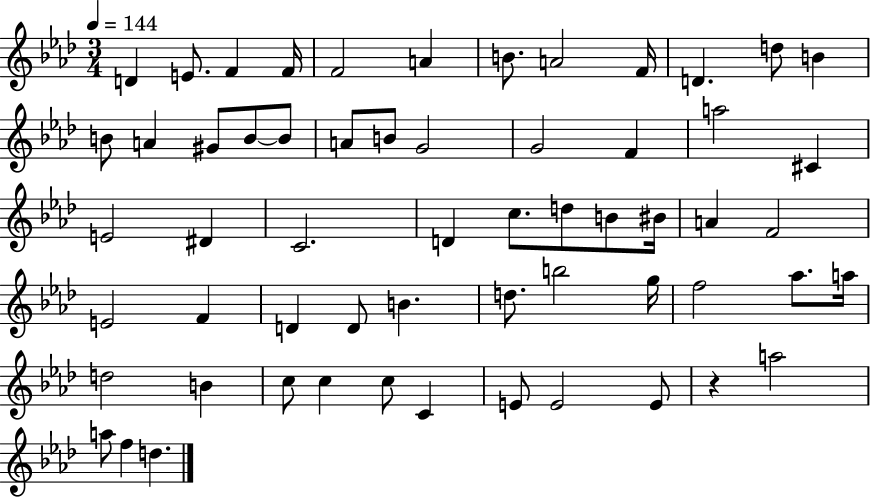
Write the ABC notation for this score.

X:1
T:
M:3/4
L:1/8
Q:1/4=144
K:Ab
=D2 =E3/2 F2 F/2 | F4 =A2 | =B3/2 =A4 F/2 | =D3 =d =B2 |
=B =A2 ^G =B- =B | =A =B G4 | G4 F2 | =a4 ^C2 |
=E4 ^D2 | C6 | =D2 c3/2 =d =B ^B/2 | =A2 F4 |
=E4 F2 | =D2 =D =B3 | =d3/2 =b4 g/2 | f4 a3/2 =a/2 |
=d4 =B2 | c c2 c C2 | =E =E4 =E | z2 =a4 |
=a f2 =d3 |]